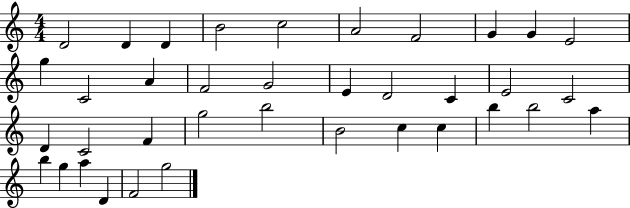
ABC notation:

X:1
T:
M:4/4
L:1/8
K:C
D4 D2 D2 | B4 c4 | A4 F4 | G2 G2 E4 |
g2 C4 A2 | F4 G4 | E2 D4 C2 | E4 C4 |
D2 C4 F2 | g4 b4 | B4 c2 c2 | b2 b4 a2 |
b2 g2 a2 D2 | F4 g4 |]